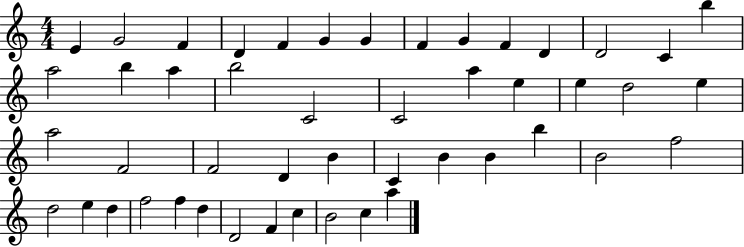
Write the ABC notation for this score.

X:1
T:
M:4/4
L:1/8
K:C
E2 G4 F2 | D2 F2 G2 G2 | F2 G2 F2 D2 | D4 C2 b2 |
a4 b2 a2 | b4 C4 | C4 a2 e2 | e2 d4 e2 |
a4 F4 | F4 D2 B2 | C2 B2 B2 b2 | B4 f4 |
d4 e2 d2 | f4 f2 d2 | D4 F2 c2 | B4 c2 a2 |]